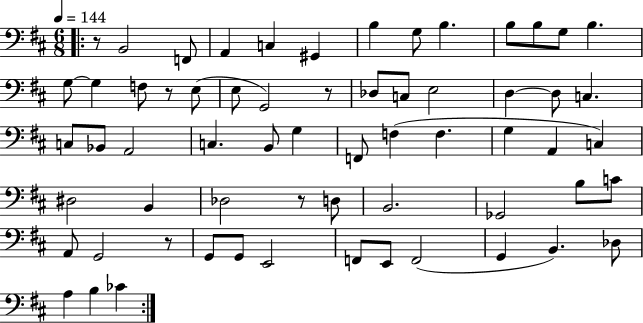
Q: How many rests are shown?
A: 5